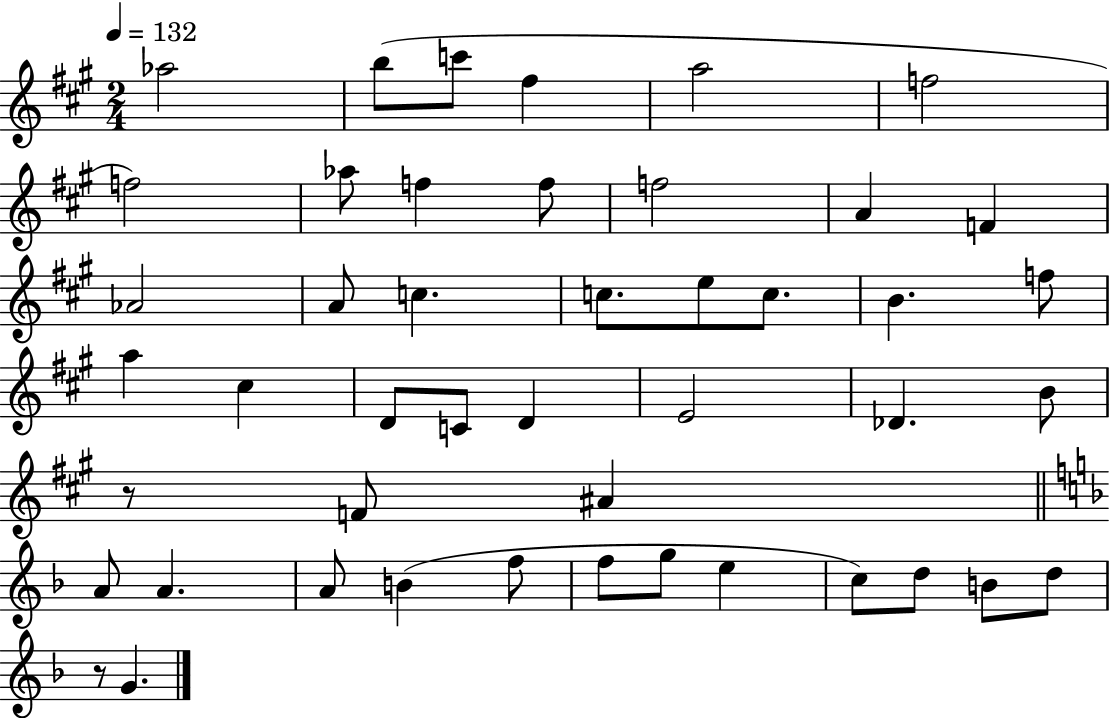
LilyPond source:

{
  \clef treble
  \numericTimeSignature
  \time 2/4
  \key a \major
  \tempo 4 = 132
  aes''2 | b''8( c'''8 fis''4 | a''2 | f''2 | \break f''2) | aes''8 f''4 f''8 | f''2 | a'4 f'4 | \break aes'2 | a'8 c''4. | c''8. e''8 c''8. | b'4. f''8 | \break a''4 cis''4 | d'8 c'8 d'4 | e'2 | des'4. b'8 | \break r8 f'8 ais'4 | \bar "||" \break \key d \minor a'8 a'4. | a'8 b'4( f''8 | f''8 g''8 e''4 | c''8) d''8 b'8 d''8 | \break r8 g'4. | \bar "|."
}